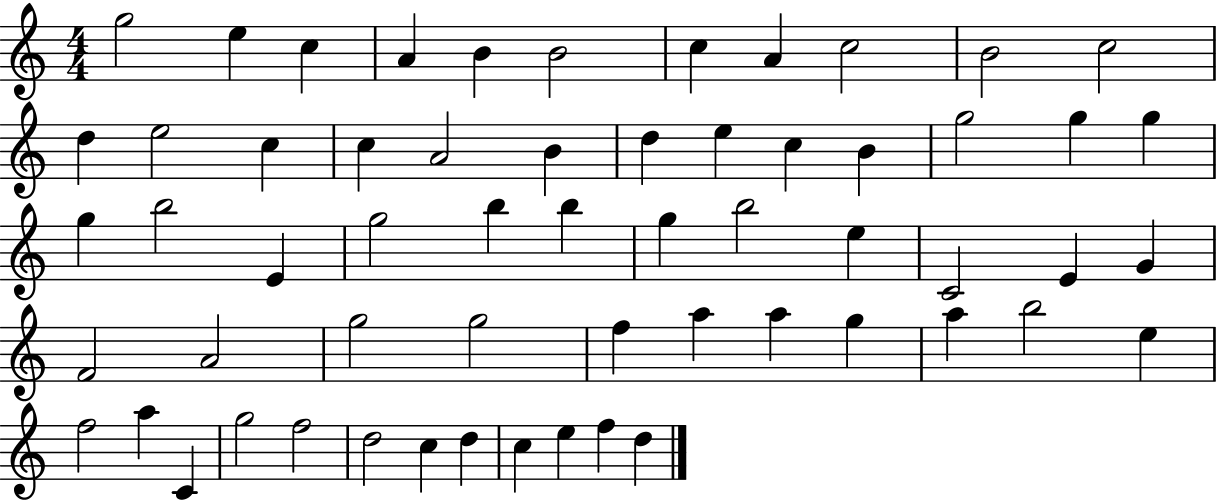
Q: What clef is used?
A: treble